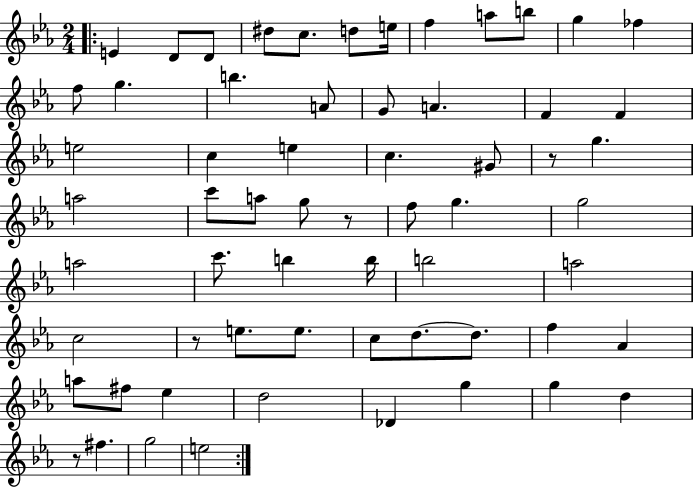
{
  \clef treble
  \numericTimeSignature
  \time 2/4
  \key ees \major
  \repeat volta 2 { \bar ".|:" e'4 d'8 d'8 | dis''8 c''8. d''8 e''16 | f''4 a''8 b''8 | g''4 fes''4 | \break f''8 g''4. | b''4. a'8 | g'8 a'4. | f'4 f'4 | \break e''2 | c''4 e''4 | c''4. gis'8 | r8 g''4. | \break a''2 | c'''8 a''8 g''8 r8 | f''8 g''4. | g''2 | \break a''2 | c'''8. b''4 b''16 | b''2 | a''2 | \break c''2 | r8 e''8. e''8. | c''8 d''8.~ d''8. | f''4 aes'4 | \break a''8 fis''8 ees''4 | d''2 | des'4 g''4 | g''4 d''4 | \break r8 fis''4. | g''2 | e''2 | }
}